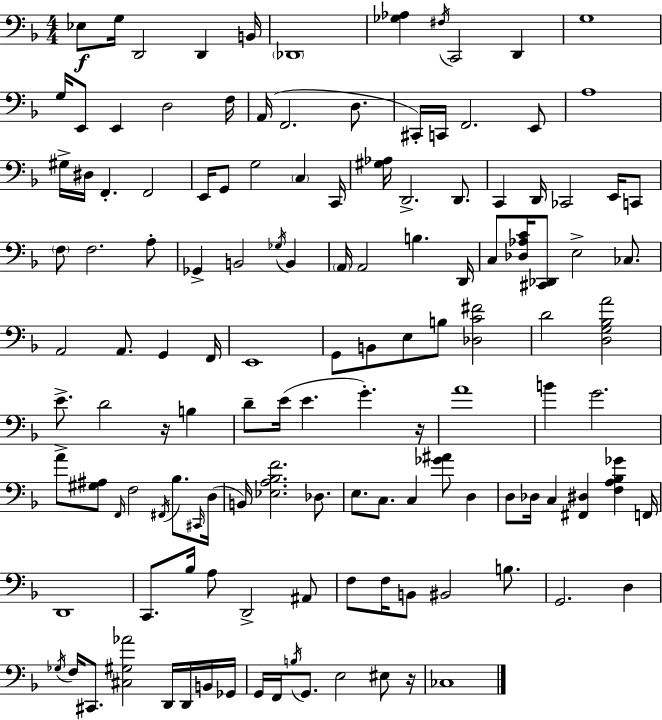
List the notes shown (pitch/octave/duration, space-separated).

Eb3/e G3/s D2/h D2/q B2/s Db2/w [Gb3,Ab3]/q {F#3/s} C2/h D2/q G3/w G3/s E2/e E2/q D3/h F3/s A2/s F2/h. D3/e. C#2/s C2/s F2/h. E2/e A3/w G#3/s D#3/s F2/q. F2/h E2/s G2/e G3/h C3/q C2/s [G#3,Ab3]/s D2/h. D2/e. C2/q D2/s Cb2/h E2/s C2/e F3/e F3/h. A3/e Gb2/q B2/h {Gb3/s} B2/q A2/s A2/h B3/q. D2/s C3/e [Db3,Ab3,C4]/s [C#2,Db2]/e E3/h Cb3/e. A2/h A2/e. G2/q F2/s E2/w G2/e B2/e E3/e B3/e [Db3,C4,F#4]/h D4/h [D3,G3,Bb3,A4]/h E4/e. D4/h R/s B3/q D4/e E4/s E4/q. G4/q. R/s A4/w B4/q G4/h. A4/e [G#3,A#3]/e {F2/s} F3/h {F#2/s} Bb3/e. {C#2/s} D3/s B2/s [Eb3,A3,Bb3,F4]/h. Db3/e. E3/e. C3/e. C3/q [Gb4,A#4]/e D3/q D3/e Db3/s C3/q [F#2,D#3]/q [F3,A3,Bb3,Gb4]/q F2/s D2/w C2/e. Bb3/s A3/e D2/h A#2/e F3/e F3/s B2/e B#2/h B3/e. G2/h. D3/q {Gb3/s} F3/s C#2/e. [C#3,G#3,Ab4]/h D2/s D2/s B2/s Gb2/s G2/s F2/s {B3/s} G2/e. E3/h E#3/e R/s Cb3/w